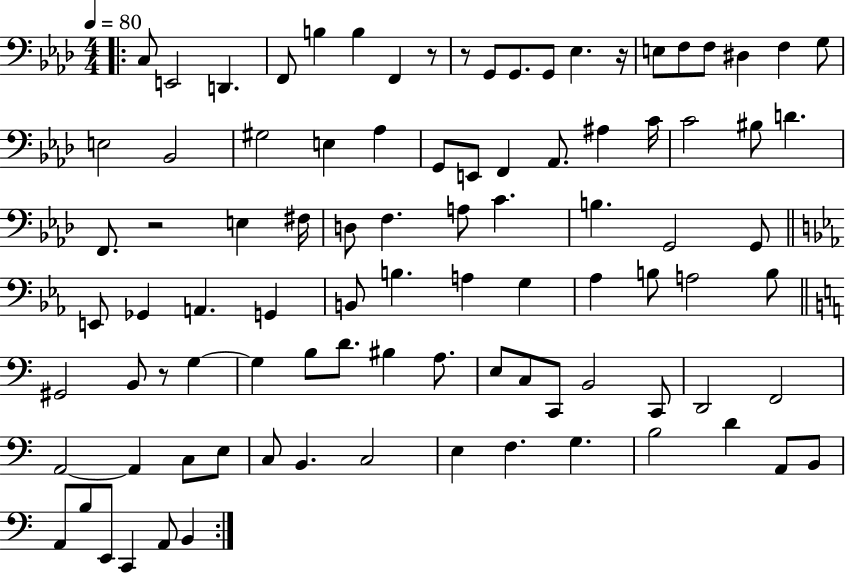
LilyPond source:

{
  \clef bass
  \numericTimeSignature
  \time 4/4
  \key aes \major
  \tempo 4 = 80
  \repeat volta 2 { \bar ".|:" c8 e,2 d,4. | f,8 b4 b4 f,4 r8 | r8 g,8 g,8. g,8 ees4. r16 | e8 f8 f8 dis4 f4 g8 | \break e2 bes,2 | gis2 e4 aes4 | g,8 e,8 f,4 aes,8. ais4 c'16 | c'2 bis8 d'4. | \break f,8. r2 e4 fis16 | d8 f4. a8 c'4. | b4. g,2 g,8 | \bar "||" \break \key c \minor e,8 ges,4 a,4. g,4 | b,8 b4. a4 g4 | aes4 b8 a2 b8 | \bar "||" \break \key c \major gis,2 b,8 r8 g4~ | g4 b8 d'8. bis4 a8. | e8 c8 c,8 b,2 c,8 | d,2 f,2 | \break a,2~ a,4 c8 e8 | c8 b,4. c2 | e4 f4. g4. | b2 d'4 a,8 b,8 | \break a,8 b8 e,8 c,4 a,8 b,4 | }
}